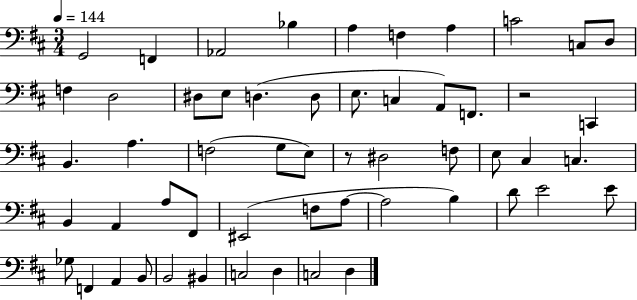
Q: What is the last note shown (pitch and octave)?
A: D3